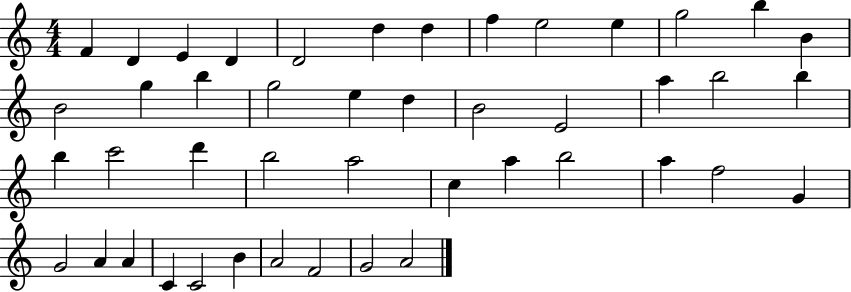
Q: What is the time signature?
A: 4/4